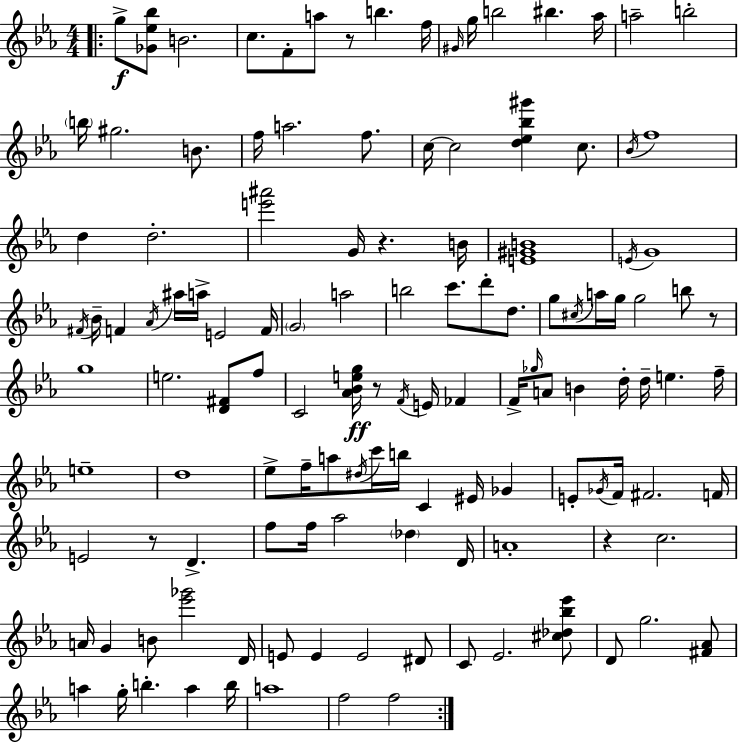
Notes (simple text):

G5/e [Gb4,Eb5,Bb5]/e B4/h. C5/e. F4/e A5/e R/e B5/q. F5/s {G#4/s} G5/s B5/h B#5/q. Ab5/s A5/h B5/h B5/s G#5/h. B4/e. F5/s A5/h. F5/e. C5/s C5/h [D5,Eb5,Bb5,G#6]/q C5/e. {Bb4/s} F5/w D5/q D5/h. [E6,A#6]/h G4/s R/q. B4/s [E4,G#4,B4]/w {E4/s} G4/w {F#4/s} Bb4/s F4/q {Ab4/s} A#5/s A5/s E4/h F4/s G4/h A5/h B5/h C6/e. D6/e D5/e. G5/e {C#5/s} A5/s G5/s G5/h B5/e R/e G5/w E5/h. [D4,F#4]/e F5/e C4/h [Ab4,Bb4,E5,G5]/s R/e {F4/s} E4/s Fb4/q F4/s {Gb5/s} A4/e B4/q D5/s D5/s E5/q. F5/s E5/w D5/w Eb5/e F5/s A5/e {D#5/s} C6/s B5/s C4/q E#4/s Gb4/q E4/e {Gb4/s} F4/s F#4/h. F4/s E4/h R/e D4/q. F5/e F5/s Ab5/h Db5/q D4/s A4/w R/q C5/h. A4/s G4/q B4/e [Eb6,Gb6]/h D4/s E4/e E4/q E4/h D#4/e C4/e Eb4/h. [C#5,Db5,Bb5,Eb6]/e D4/e G5/h. [F#4,Ab4]/e A5/q G5/s B5/q. A5/q B5/s A5/w F5/h F5/h